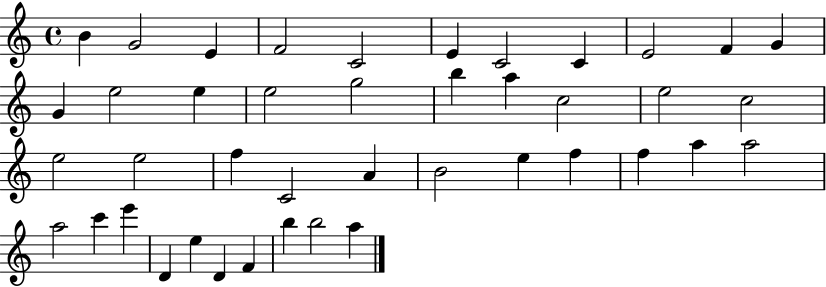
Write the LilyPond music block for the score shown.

{
  \clef treble
  \time 4/4
  \defaultTimeSignature
  \key c \major
  b'4 g'2 e'4 | f'2 c'2 | e'4 c'2 c'4 | e'2 f'4 g'4 | \break g'4 e''2 e''4 | e''2 g''2 | b''4 a''4 c''2 | e''2 c''2 | \break e''2 e''2 | f''4 c'2 a'4 | b'2 e''4 f''4 | f''4 a''4 a''2 | \break a''2 c'''4 e'''4 | d'4 e''4 d'4 f'4 | b''4 b''2 a''4 | \bar "|."
}